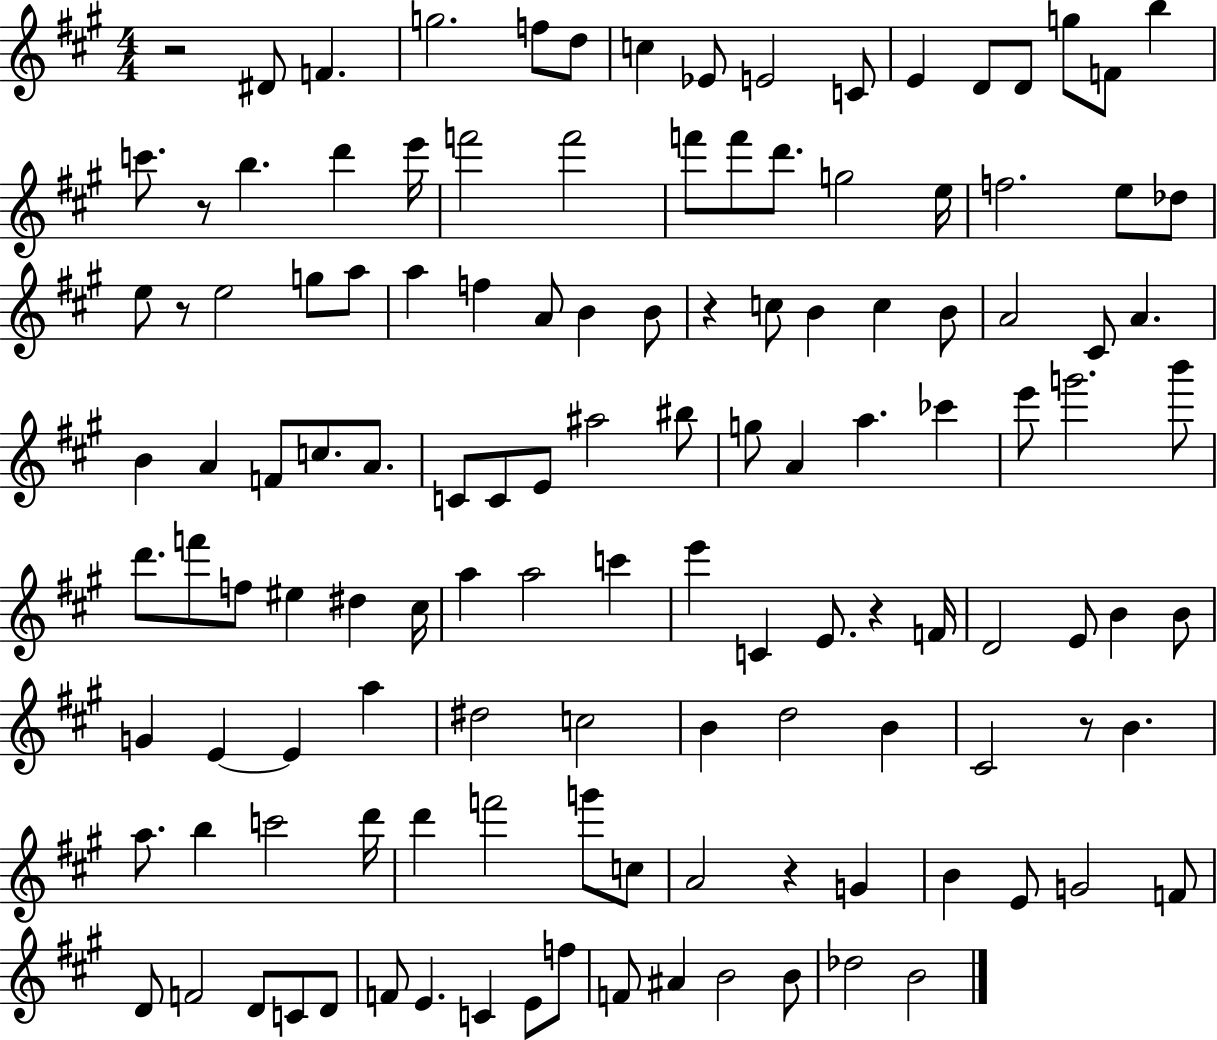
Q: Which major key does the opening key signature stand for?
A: A major